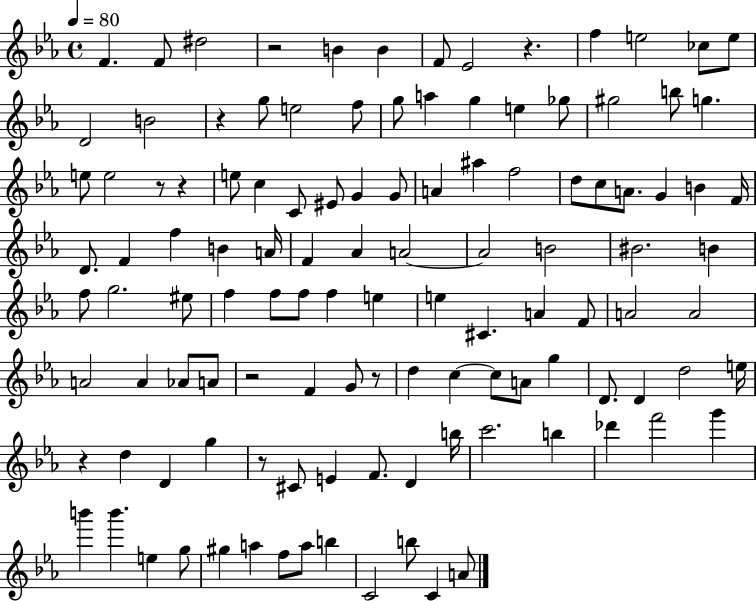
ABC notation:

X:1
T:
M:C
L:1/8
Q:1/4=80
K:Eb
F3 F ^d4 | z4 =B2 =B2 | F E4 z3 | f2 =e4 _c =e |
D4 =B4 | z2 g =e4 f | g =a2 g2 =e2 _g | ^g4 =b =g3 |
=e =e4 z z2 | =e c2 C ^E G2 G | =A2 ^a2 f4 | d c =A3/2 G2 =B2 F/2 |
D3/2 F2 f2 =B2 =A/2 | F2 A2 =A4- | =A4 =B4 | ^B6 =B2 |
f g6 ^e | f2 f f f2 =e2 | =e2 ^C3 =A2 F | =A4 =A4 |
=A4 =A2 _A =A | z4 F2 G z | d2 c2- c =A g2 | D3/2 D2 d4 =e/2 |
z2 d2 D2 g2 | z ^C =E2 F3/2 D2 =b/2 | c'6 =b2 | _d'2 f'4 g'2 |
=b'2 =b'3 =e2 g | ^g2 =a2 f =a =b2 | C4 =b C2 =A |]